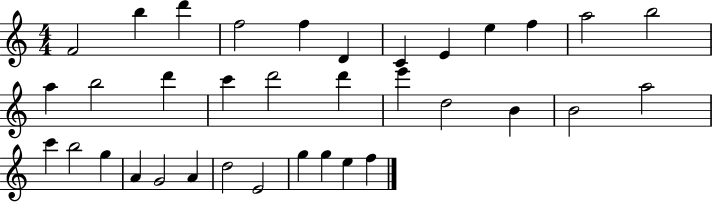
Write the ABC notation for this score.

X:1
T:
M:4/4
L:1/8
K:C
F4 b2 d'2 | f4 f2 D2 | C2 E2 e2 f2 | a4 b4 |
a2 b4 d'2 | c'2 d'4 d'2 | e'2 d4 B2 | B4 a4 |
c'2 b4 g2 | A2 G4 A2 | d4 E4 | g2 g2 e2 f2 |]